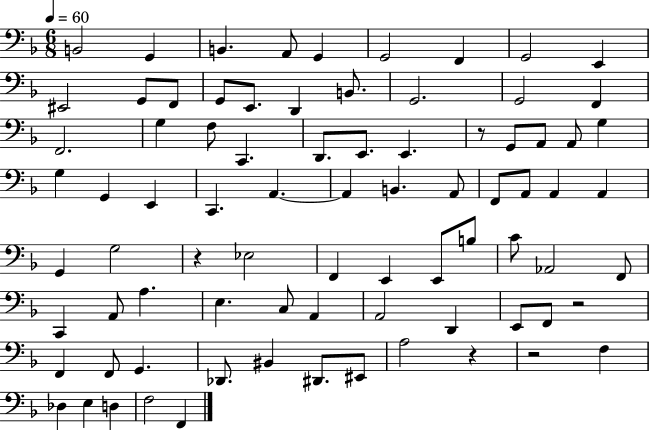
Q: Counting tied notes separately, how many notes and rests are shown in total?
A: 81